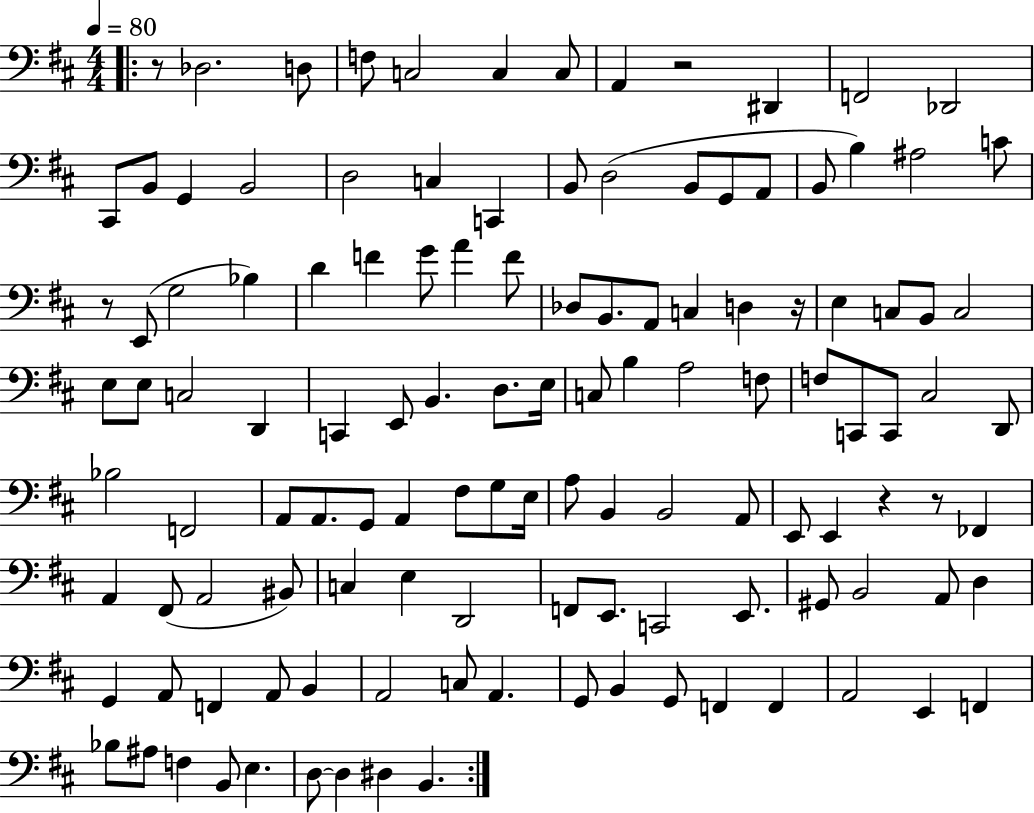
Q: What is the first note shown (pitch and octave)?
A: Db3